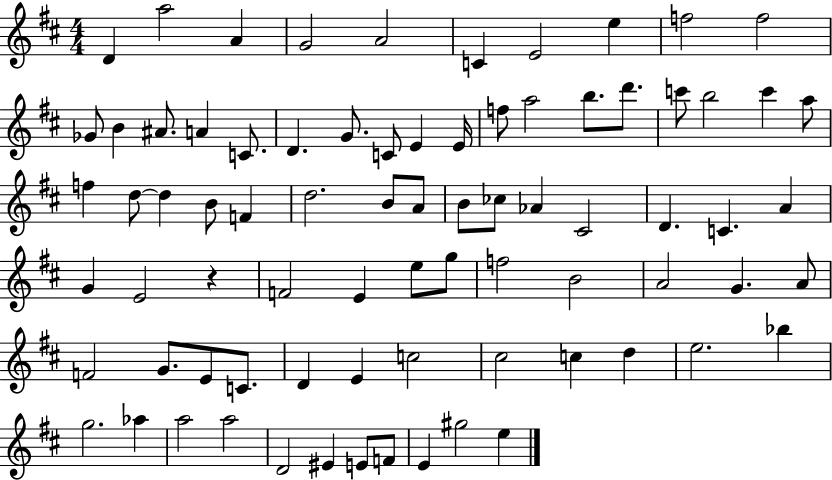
D4/q A5/h A4/q G4/h A4/h C4/q E4/h E5/q F5/h F5/h Gb4/e B4/q A#4/e. A4/q C4/e. D4/q. G4/e. C4/e E4/q E4/s F5/e A5/h B5/e. D6/e. C6/e B5/h C6/q A5/e F5/q D5/e D5/q B4/e F4/q D5/h. B4/e A4/e B4/e Cb5/e Ab4/q C#4/h D4/q. C4/q. A4/q G4/q E4/h R/q F4/h E4/q E5/e G5/e F5/h B4/h A4/h G4/q. A4/e F4/h G4/e. E4/e C4/e. D4/q E4/q C5/h C#5/h C5/q D5/q E5/h. Bb5/q G5/h. Ab5/q A5/h A5/h D4/h E#4/q E4/e F4/e E4/q G#5/h E5/q